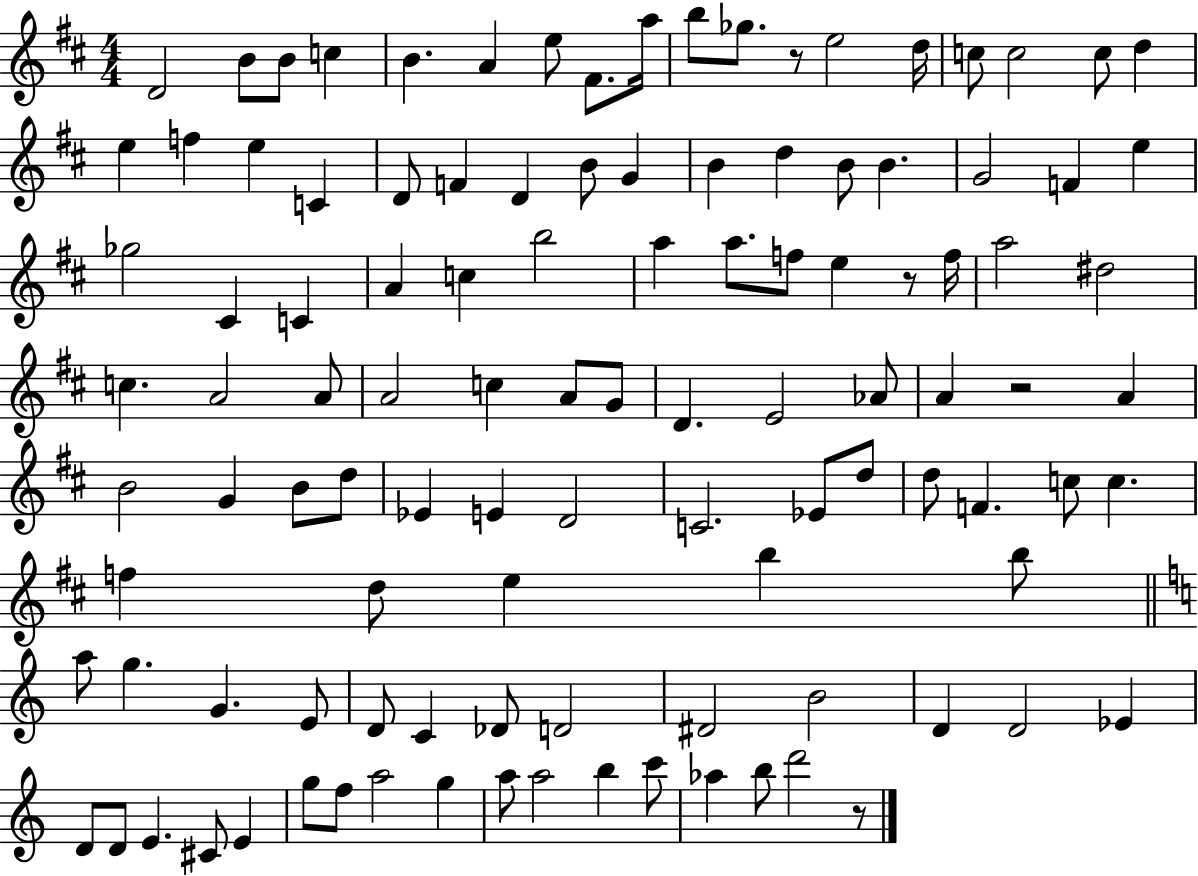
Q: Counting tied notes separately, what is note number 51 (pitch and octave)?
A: C5